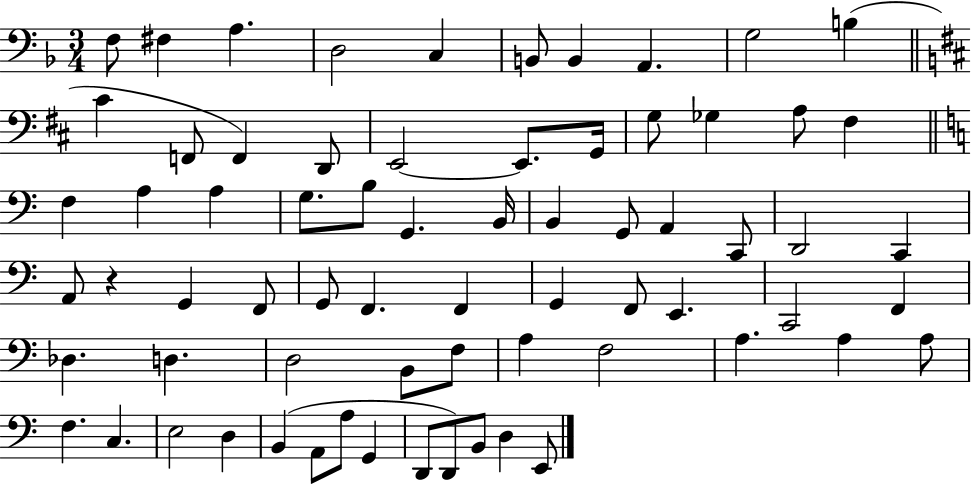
{
  \clef bass
  \numericTimeSignature
  \time 3/4
  \key f \major
  f8 fis4 a4. | d2 c4 | b,8 b,4 a,4. | g2 b4( | \break \bar "||" \break \key d \major cis'4 f,8 f,4) d,8 | e,2~ e,8. g,16 | g8 ges4 a8 fis4 | \bar "||" \break \key c \major f4 a4 a4 | g8. b8 g,4. b,16 | b,4 g,8 a,4 c,8 | d,2 c,4 | \break a,8 r4 g,4 f,8 | g,8 f,4. f,4 | g,4 f,8 e,4. | c,2 f,4 | \break des4. d4. | d2 b,8 f8 | a4 f2 | a4. a4 a8 | \break f4. c4. | e2 d4 | b,4( a,8 a8 g,4 | d,8 d,8) b,8 d4 e,8 | \break \bar "|."
}